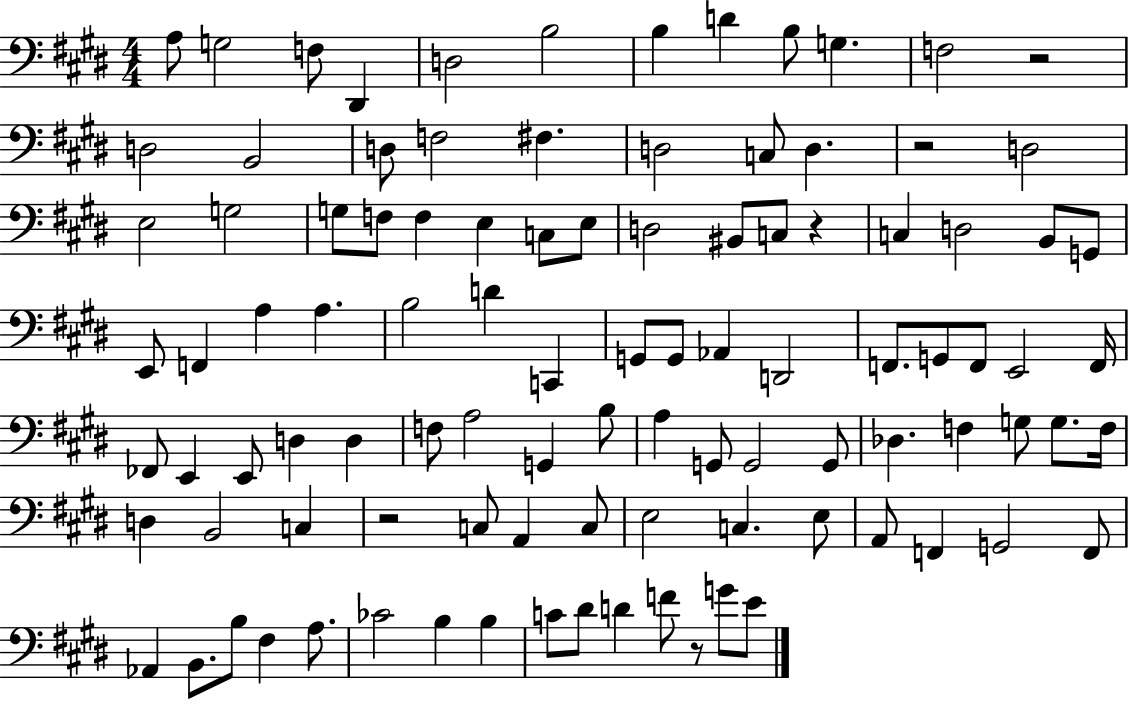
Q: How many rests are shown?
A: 5